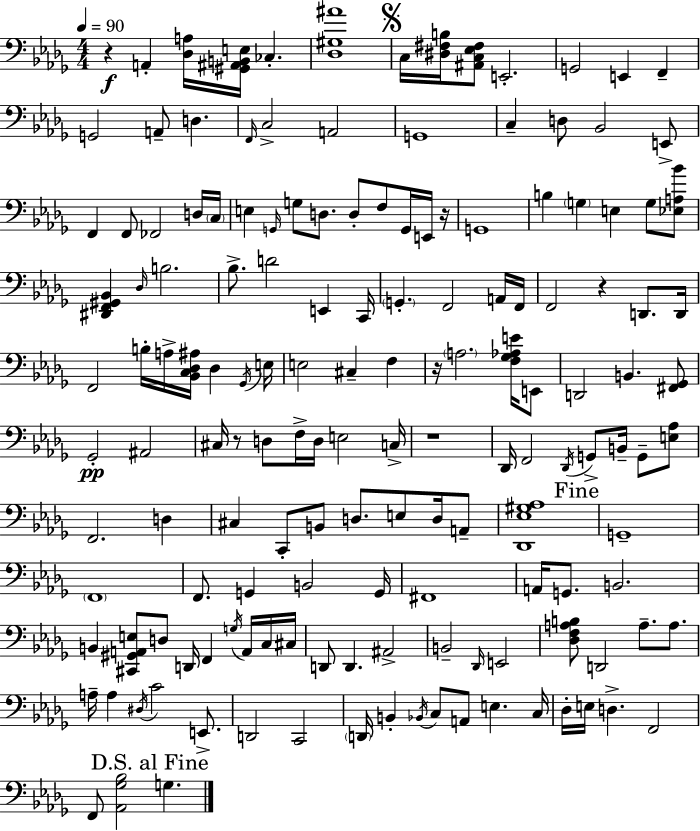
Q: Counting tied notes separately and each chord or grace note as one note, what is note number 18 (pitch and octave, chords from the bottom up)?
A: A2